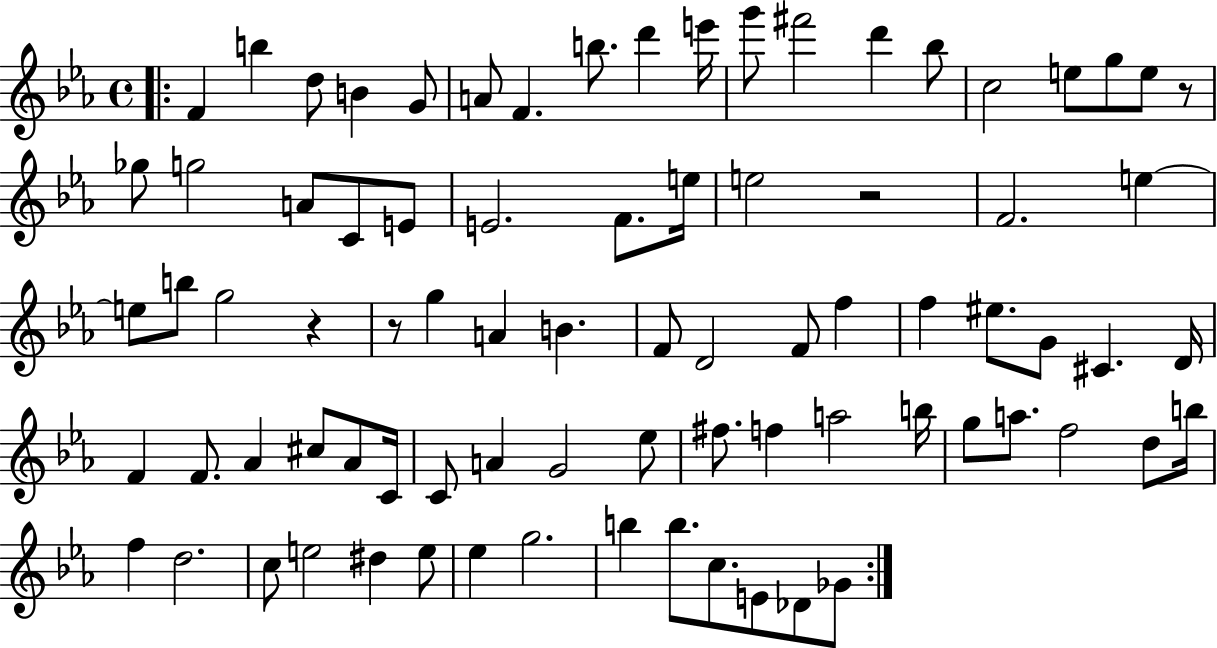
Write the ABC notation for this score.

X:1
T:
M:C
L:1/8
K:Eb
|: F2 =b2 d =B2 G | =A F3 =b3/2 d'2 =e'/2 | g' ^f'4 d'2 b | c4 =e g =e z |
_g =g4 =A C =E | =E6 F3/2 =e/2 | =e4 z4 | F6 =e2- |
=e =b g4 z2 | z g2 =A2 =B3 | F D4 F f2 | f2 ^e3/2 G ^C3 D/2 |
F2 F3/2 A2 ^c A =C/2 | C =A2 G4 e | ^f3/2 =f2 =a4 =b/2 | g =a3/2 f4 d =b/2 |
f2 d6 | c =e4 ^d2 =e | e2 g6 | =b2 =b3/2 c3/2 =E _D _G :|